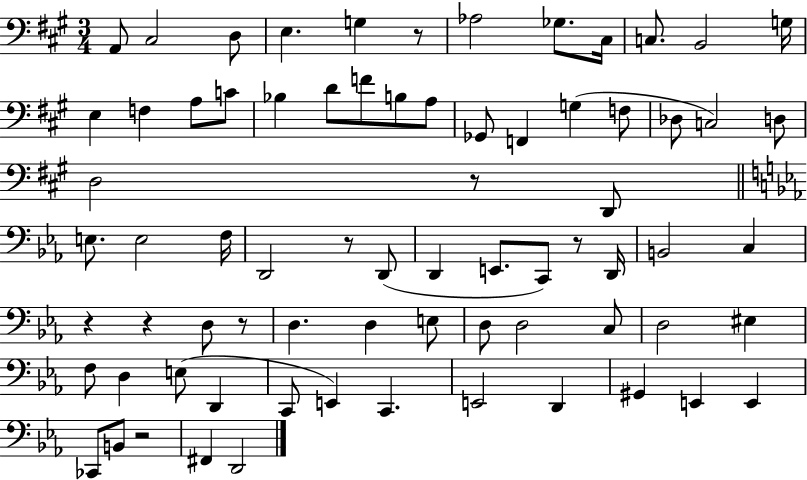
A2/e C#3/h D3/e E3/q. G3/q R/e Ab3/h Gb3/e. C#3/s C3/e. B2/h G3/s E3/q F3/q A3/e C4/e Bb3/q D4/e F4/e B3/e A3/e Gb2/e F2/q G3/q F3/e Db3/e C3/h D3/e D3/h R/e D2/e E3/e. E3/h F3/s D2/h R/e D2/e D2/q E2/e. C2/e R/e D2/s B2/h C3/q R/q R/q D3/e R/e D3/q. D3/q E3/e D3/e D3/h C3/e D3/h E#3/q F3/e D3/q E3/e D2/q C2/e E2/q C2/q. E2/h D2/q G#2/q E2/q E2/q Cb2/e B2/e R/h F#2/q D2/h